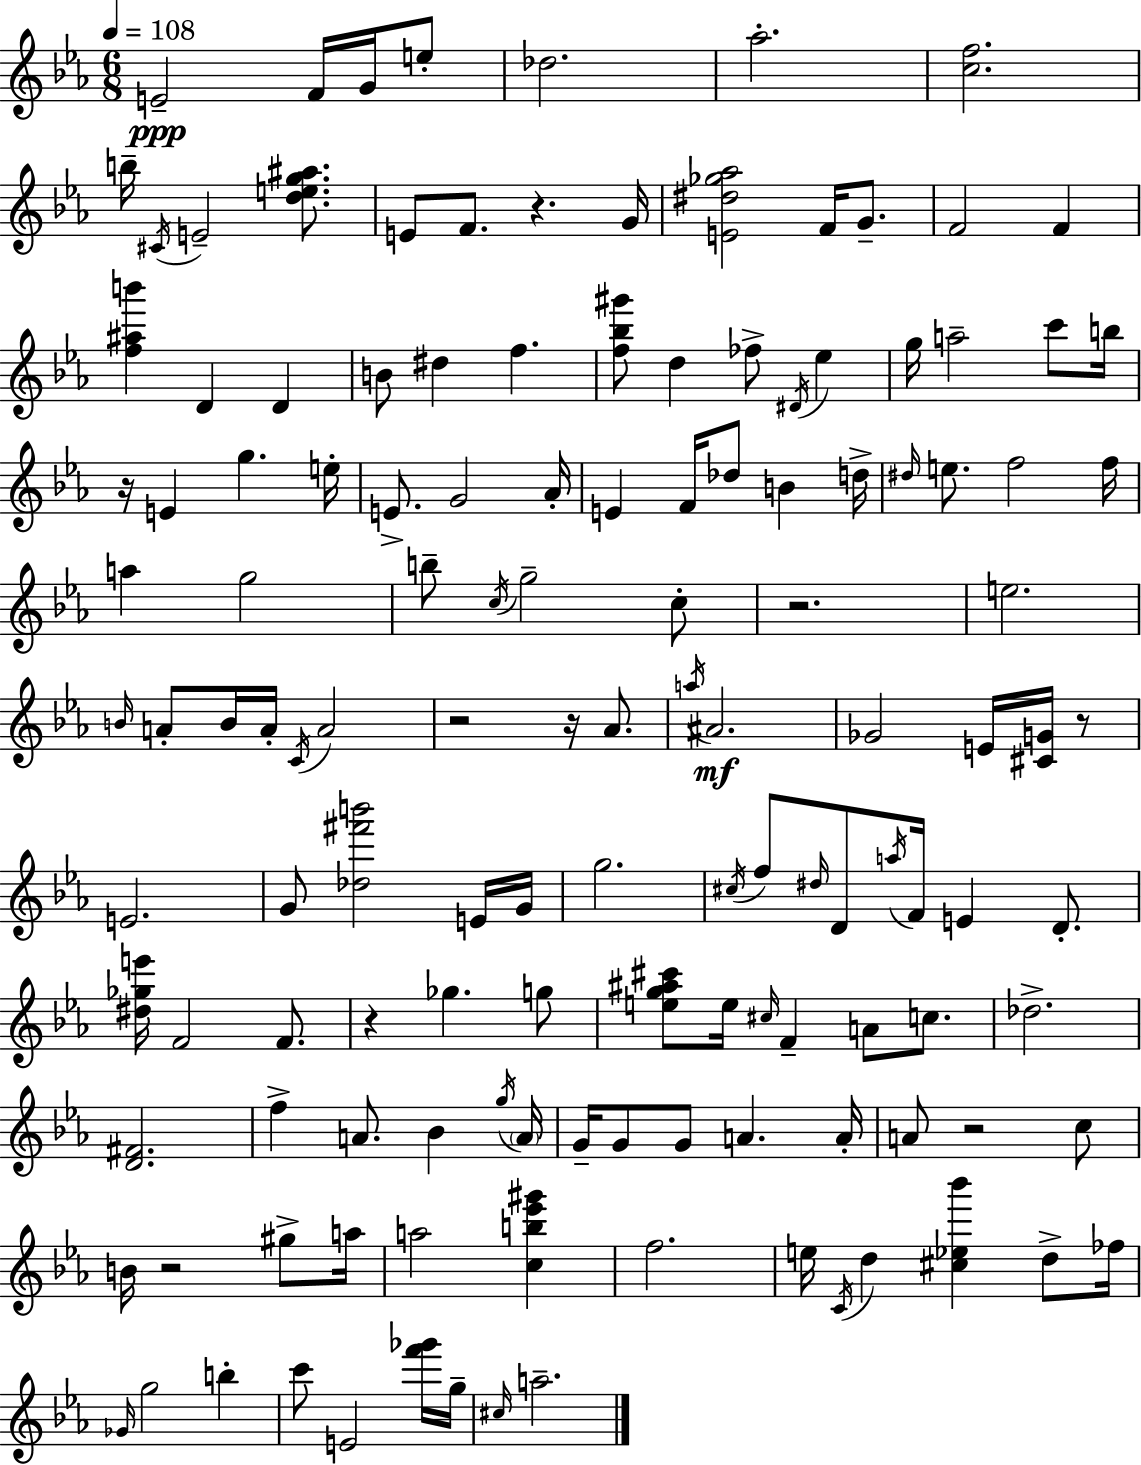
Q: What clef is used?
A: treble